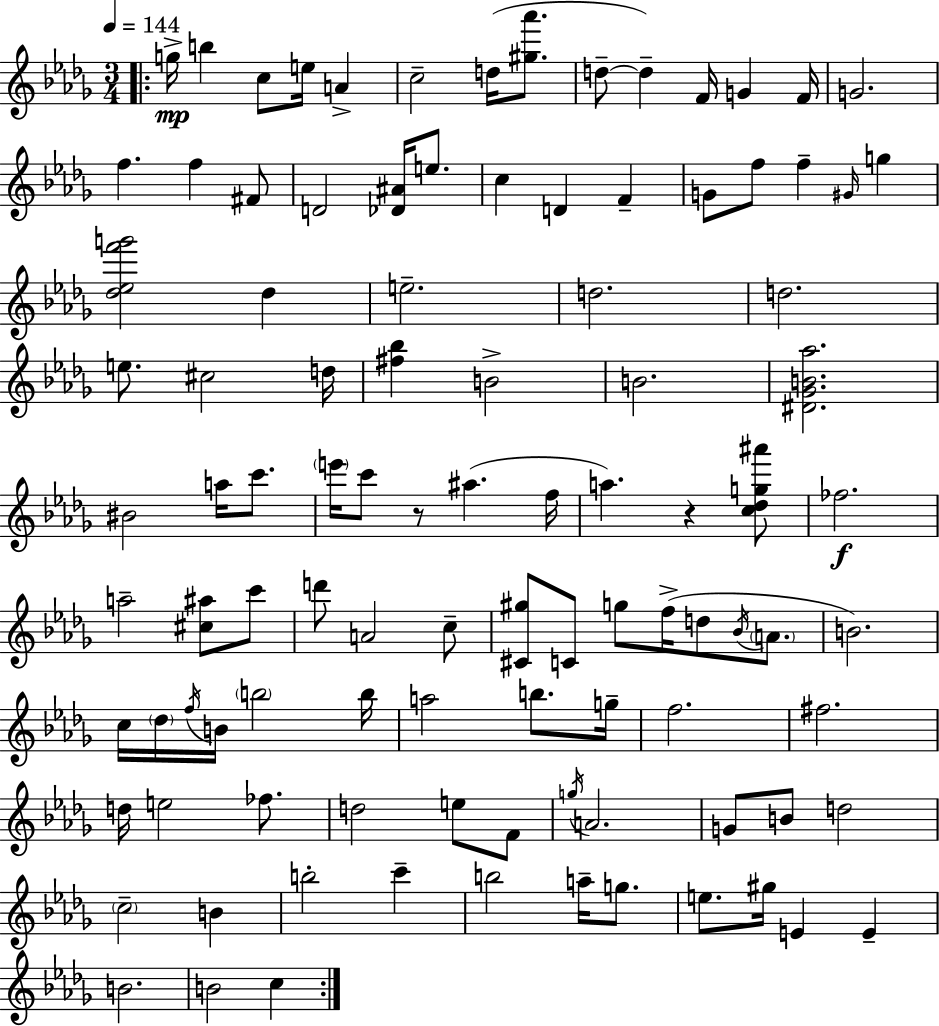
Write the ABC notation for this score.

X:1
T:
M:3/4
L:1/8
Q:1/4=144
K:Bbm
|: !mp!!accent!=g/2 =b2 c =e/2 !accent!=A2 | !tenuto!c4 (=d/2 [^ga']3/2 | !tenuto!=d- !tenuto!=d2) F/2 =G2 F/2 | =G6 |
f3 f2 ^F | =D4 [_D^A]/2 =e3/2 | c2 =D2 !tenuto!F2 | =G f !tenuto!f2 {^G/2} =g2 |
[def'=g']4 d2 | !tenuto!=e6 | =d6 | =d6 |
=e3/2 ^c4 =d/2 | [^fb]2 !accent!=B4 | =B6 | [^DG=Ba]6 |
^B4 =a/2 c'3/2 | =e'/2 c' z (^a3 f/2 | =a3) z2 [cd=g^a'] | !f!_f6 |
!tenuto!=a4 [^c^a] =c' | =d' =A4 !tenuto!c | [^C^g] =C =g (!accent!f/2 =d {/B/2} =A3/2 | =B6) |
c/2 d/2 {/f/2} =B/2 =b4 =b/2 | =a4 =b3/2 !tenuto!=g/2 | f6 | ^f6 |
=d/2 =e4 _f3/2 | =d4 =e F | {/=g/2} =A6 | =G =B =d4 |
!tenuto!c4 =B2 | .=b4 !tenuto!c'2 | =b4 !tenuto!=a/2 =g3/2 | =e3/2 ^g/2 =E2 !tenuto!=E2 |
=B6 | =B4 c2 :|